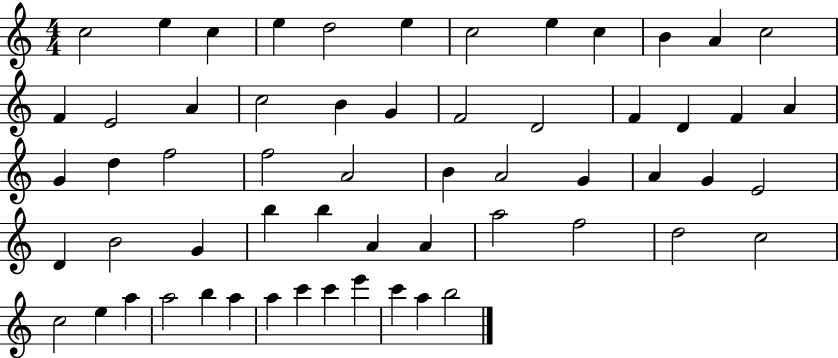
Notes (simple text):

C5/h E5/q C5/q E5/q D5/h E5/q C5/h E5/q C5/q B4/q A4/q C5/h F4/q E4/h A4/q C5/h B4/q G4/q F4/h D4/h F4/q D4/q F4/q A4/q G4/q D5/q F5/h F5/h A4/h B4/q A4/h G4/q A4/q G4/q E4/h D4/q B4/h G4/q B5/q B5/q A4/q A4/q A5/h F5/h D5/h C5/h C5/h E5/q A5/q A5/h B5/q A5/q A5/q C6/q C6/q E6/q C6/q A5/q B5/h